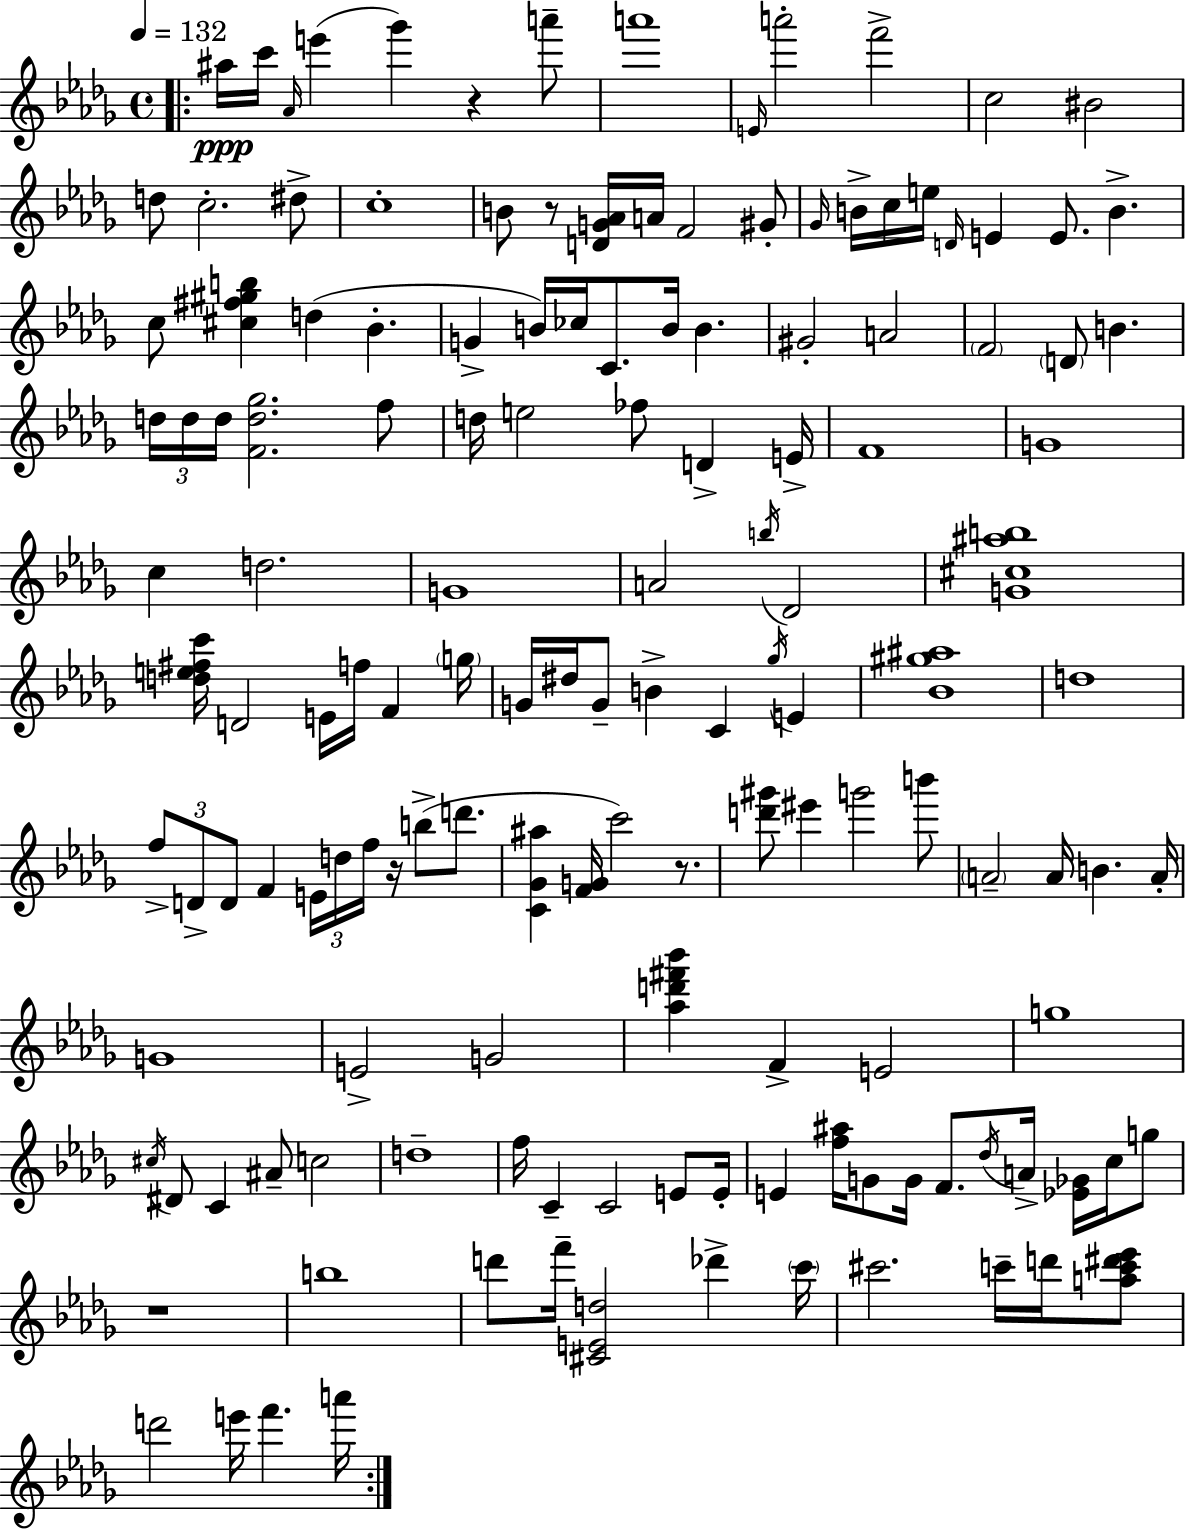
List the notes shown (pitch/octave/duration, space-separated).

A#5/s C6/s {Ab4/s} E6/q Gb6/q R/q A6/e A6/w {E4/s} A6/h F6/h C5/h B#4/h D5/e C5/h. D#5/e C5/w B4/e R/e [D4,G4,Ab4]/s A4/s F4/h G#4/e {Gb4/s} B4/s C5/s E5/s {D4/s} E4/q E4/e. B4/q. C5/e [C#5,F#5,G#5,B5]/q D5/q Bb4/q. G4/q B4/s Cb5/s C4/e. B4/s B4/q. G#4/h A4/h F4/h D4/e B4/q. 3(D5/s D5/s D5/s) [F4,D5,Gb5]/h. F5/e D5/s E5/h Fb5/e D4/q E4/s F4/w G4/w C5/q D5/h. G4/w A4/h {B5/s} Db4/h [G4,C#5,A#5,B5]/w [D5,E5,F#5,C6]/s D4/h E4/s F5/s F4/q G5/s G4/s D#5/s G4/e B4/q C4/q {Gb5/s} E4/q [Bb4,G#5,A#5]/w D5/w 3(F5/e D4/e D4/e) F4/q 3(E4/s D5/s F5/s) R/s B5/e D6/e. [C4,Gb4,A#5]/q [F4,G4]/s C6/h R/e. [D6,G#6]/e E#6/q G6/h B6/e A4/h A4/s B4/q. A4/s G4/w E4/h G4/h [Ab5,D6,F#6,Bb6]/q F4/q E4/h G5/w {C#5/s} D#4/e C4/q A#4/e C5/h D5/w F5/s C4/q C4/h E4/e E4/s E4/q [F5,A#5]/s G4/e G4/s F4/e. {Db5/s} A4/s [Eb4,Gb4]/s C5/s G5/e R/w B5/w D6/e F6/s [C#4,E4,D5]/h Db6/q C6/s C#6/h. C6/s D6/s [A5,C6,D#6,Eb6]/e D6/h E6/s F6/q. A6/s